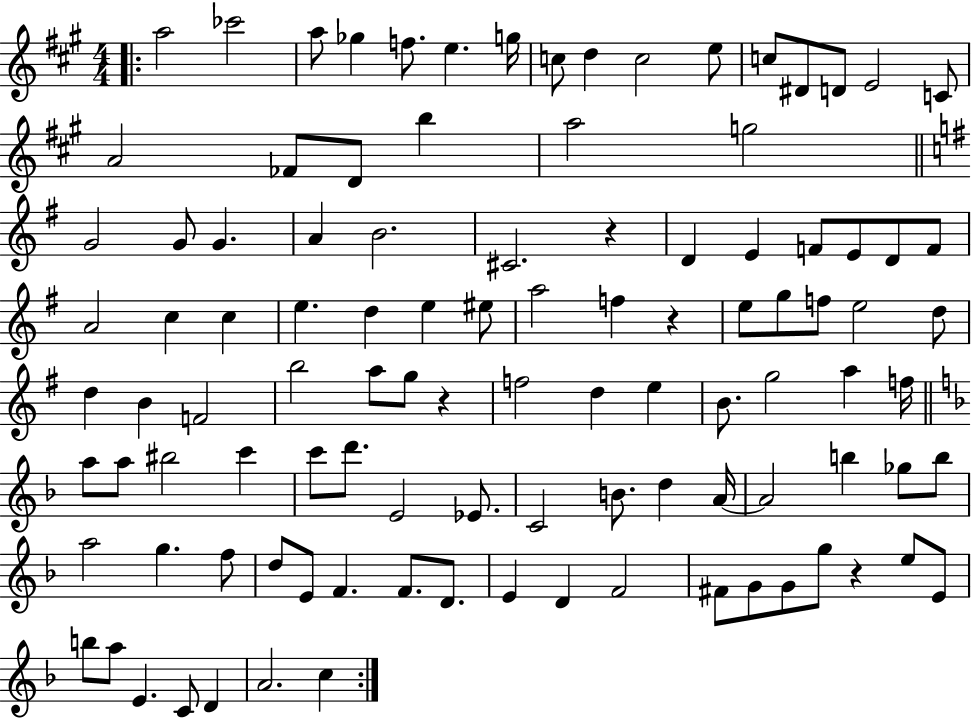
A5/h Cb6/h A5/e Gb5/q F5/e. E5/q. G5/s C5/e D5/q C5/h E5/e C5/e D#4/e D4/e E4/h C4/e A4/h Fb4/e D4/e B5/q A5/h G5/h G4/h G4/e G4/q. A4/q B4/h. C#4/h. R/q D4/q E4/q F4/e E4/e D4/e F4/e A4/h C5/q C5/q E5/q. D5/q E5/q E#5/e A5/h F5/q R/q E5/e G5/e F5/e E5/h D5/e D5/q B4/q F4/h B5/h A5/e G5/e R/q F5/h D5/q E5/q B4/e. G5/h A5/q F5/s A5/e A5/e B#5/h C6/q C6/e D6/e. E4/h Eb4/e. C4/h B4/e. D5/q A4/s A4/h B5/q Gb5/e B5/e A5/h G5/q. F5/e D5/e E4/e F4/q. F4/e. D4/e. E4/q D4/q F4/h F#4/e G4/e G4/e G5/e R/q E5/e E4/e B5/e A5/e E4/q. C4/e D4/q A4/h. C5/q